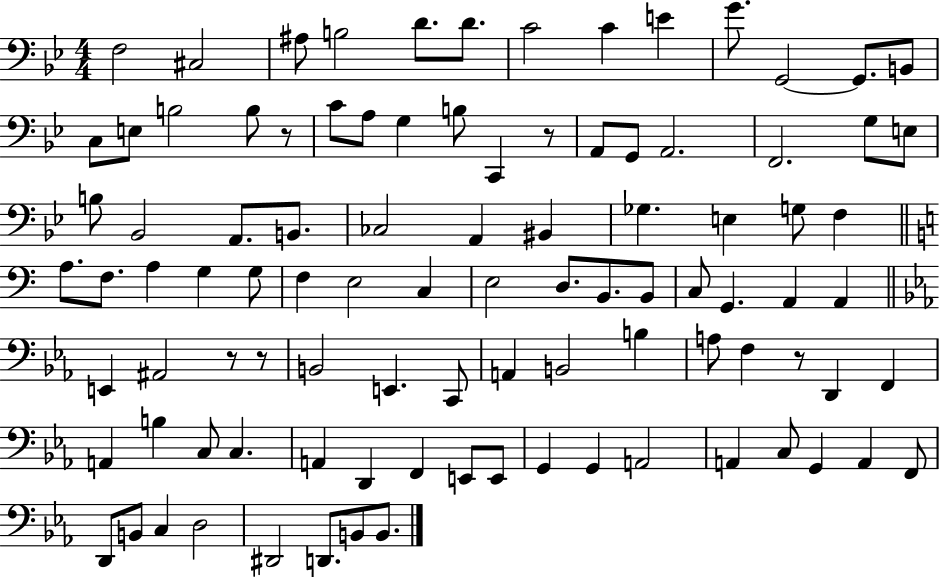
F3/h C#3/h A#3/e B3/h D4/e. D4/e. C4/h C4/q E4/q G4/e. G2/h G2/e. B2/e C3/e E3/e B3/h B3/e R/e C4/e A3/e G3/q B3/e C2/q R/e A2/e G2/e A2/h. F2/h. G3/e E3/e B3/e Bb2/h A2/e. B2/e. Cb3/h A2/q B#2/q Gb3/q. E3/q G3/e F3/q A3/e. F3/e. A3/q G3/q G3/e F3/q E3/h C3/q E3/h D3/e. B2/e. B2/e C3/e G2/q. A2/q A2/q E2/q A#2/h R/e R/e B2/h E2/q. C2/e A2/q B2/h B3/q A3/e F3/q R/e D2/q F2/q A2/q B3/q C3/e C3/q. A2/q D2/q F2/q E2/e E2/e G2/q G2/q A2/h A2/q C3/e G2/q A2/q F2/e D2/e B2/e C3/q D3/h D#2/h D2/e. B2/e B2/e.